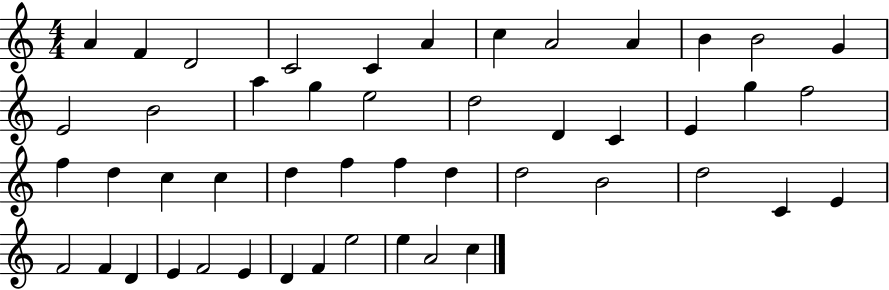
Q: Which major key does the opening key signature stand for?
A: C major